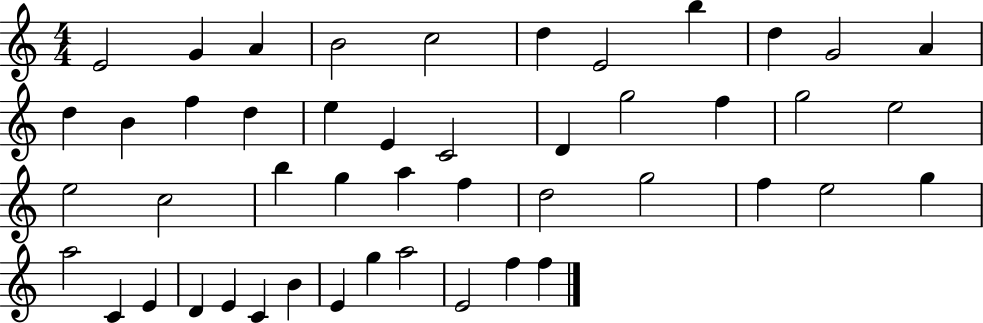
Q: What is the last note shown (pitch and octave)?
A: F5